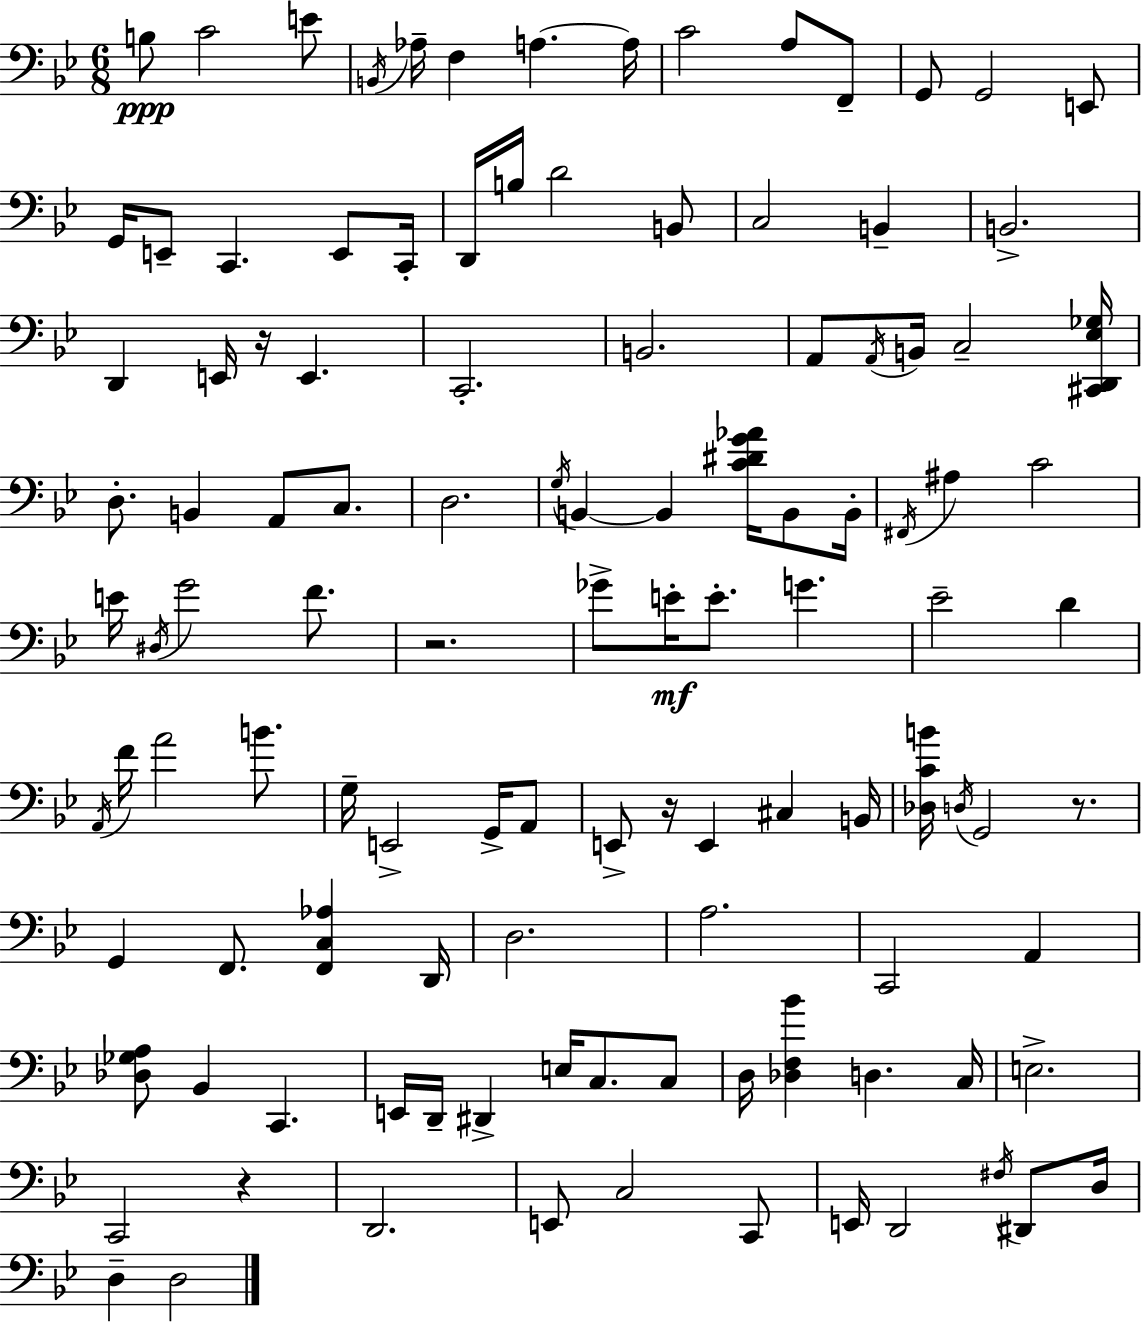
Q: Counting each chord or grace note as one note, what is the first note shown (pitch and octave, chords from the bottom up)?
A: B3